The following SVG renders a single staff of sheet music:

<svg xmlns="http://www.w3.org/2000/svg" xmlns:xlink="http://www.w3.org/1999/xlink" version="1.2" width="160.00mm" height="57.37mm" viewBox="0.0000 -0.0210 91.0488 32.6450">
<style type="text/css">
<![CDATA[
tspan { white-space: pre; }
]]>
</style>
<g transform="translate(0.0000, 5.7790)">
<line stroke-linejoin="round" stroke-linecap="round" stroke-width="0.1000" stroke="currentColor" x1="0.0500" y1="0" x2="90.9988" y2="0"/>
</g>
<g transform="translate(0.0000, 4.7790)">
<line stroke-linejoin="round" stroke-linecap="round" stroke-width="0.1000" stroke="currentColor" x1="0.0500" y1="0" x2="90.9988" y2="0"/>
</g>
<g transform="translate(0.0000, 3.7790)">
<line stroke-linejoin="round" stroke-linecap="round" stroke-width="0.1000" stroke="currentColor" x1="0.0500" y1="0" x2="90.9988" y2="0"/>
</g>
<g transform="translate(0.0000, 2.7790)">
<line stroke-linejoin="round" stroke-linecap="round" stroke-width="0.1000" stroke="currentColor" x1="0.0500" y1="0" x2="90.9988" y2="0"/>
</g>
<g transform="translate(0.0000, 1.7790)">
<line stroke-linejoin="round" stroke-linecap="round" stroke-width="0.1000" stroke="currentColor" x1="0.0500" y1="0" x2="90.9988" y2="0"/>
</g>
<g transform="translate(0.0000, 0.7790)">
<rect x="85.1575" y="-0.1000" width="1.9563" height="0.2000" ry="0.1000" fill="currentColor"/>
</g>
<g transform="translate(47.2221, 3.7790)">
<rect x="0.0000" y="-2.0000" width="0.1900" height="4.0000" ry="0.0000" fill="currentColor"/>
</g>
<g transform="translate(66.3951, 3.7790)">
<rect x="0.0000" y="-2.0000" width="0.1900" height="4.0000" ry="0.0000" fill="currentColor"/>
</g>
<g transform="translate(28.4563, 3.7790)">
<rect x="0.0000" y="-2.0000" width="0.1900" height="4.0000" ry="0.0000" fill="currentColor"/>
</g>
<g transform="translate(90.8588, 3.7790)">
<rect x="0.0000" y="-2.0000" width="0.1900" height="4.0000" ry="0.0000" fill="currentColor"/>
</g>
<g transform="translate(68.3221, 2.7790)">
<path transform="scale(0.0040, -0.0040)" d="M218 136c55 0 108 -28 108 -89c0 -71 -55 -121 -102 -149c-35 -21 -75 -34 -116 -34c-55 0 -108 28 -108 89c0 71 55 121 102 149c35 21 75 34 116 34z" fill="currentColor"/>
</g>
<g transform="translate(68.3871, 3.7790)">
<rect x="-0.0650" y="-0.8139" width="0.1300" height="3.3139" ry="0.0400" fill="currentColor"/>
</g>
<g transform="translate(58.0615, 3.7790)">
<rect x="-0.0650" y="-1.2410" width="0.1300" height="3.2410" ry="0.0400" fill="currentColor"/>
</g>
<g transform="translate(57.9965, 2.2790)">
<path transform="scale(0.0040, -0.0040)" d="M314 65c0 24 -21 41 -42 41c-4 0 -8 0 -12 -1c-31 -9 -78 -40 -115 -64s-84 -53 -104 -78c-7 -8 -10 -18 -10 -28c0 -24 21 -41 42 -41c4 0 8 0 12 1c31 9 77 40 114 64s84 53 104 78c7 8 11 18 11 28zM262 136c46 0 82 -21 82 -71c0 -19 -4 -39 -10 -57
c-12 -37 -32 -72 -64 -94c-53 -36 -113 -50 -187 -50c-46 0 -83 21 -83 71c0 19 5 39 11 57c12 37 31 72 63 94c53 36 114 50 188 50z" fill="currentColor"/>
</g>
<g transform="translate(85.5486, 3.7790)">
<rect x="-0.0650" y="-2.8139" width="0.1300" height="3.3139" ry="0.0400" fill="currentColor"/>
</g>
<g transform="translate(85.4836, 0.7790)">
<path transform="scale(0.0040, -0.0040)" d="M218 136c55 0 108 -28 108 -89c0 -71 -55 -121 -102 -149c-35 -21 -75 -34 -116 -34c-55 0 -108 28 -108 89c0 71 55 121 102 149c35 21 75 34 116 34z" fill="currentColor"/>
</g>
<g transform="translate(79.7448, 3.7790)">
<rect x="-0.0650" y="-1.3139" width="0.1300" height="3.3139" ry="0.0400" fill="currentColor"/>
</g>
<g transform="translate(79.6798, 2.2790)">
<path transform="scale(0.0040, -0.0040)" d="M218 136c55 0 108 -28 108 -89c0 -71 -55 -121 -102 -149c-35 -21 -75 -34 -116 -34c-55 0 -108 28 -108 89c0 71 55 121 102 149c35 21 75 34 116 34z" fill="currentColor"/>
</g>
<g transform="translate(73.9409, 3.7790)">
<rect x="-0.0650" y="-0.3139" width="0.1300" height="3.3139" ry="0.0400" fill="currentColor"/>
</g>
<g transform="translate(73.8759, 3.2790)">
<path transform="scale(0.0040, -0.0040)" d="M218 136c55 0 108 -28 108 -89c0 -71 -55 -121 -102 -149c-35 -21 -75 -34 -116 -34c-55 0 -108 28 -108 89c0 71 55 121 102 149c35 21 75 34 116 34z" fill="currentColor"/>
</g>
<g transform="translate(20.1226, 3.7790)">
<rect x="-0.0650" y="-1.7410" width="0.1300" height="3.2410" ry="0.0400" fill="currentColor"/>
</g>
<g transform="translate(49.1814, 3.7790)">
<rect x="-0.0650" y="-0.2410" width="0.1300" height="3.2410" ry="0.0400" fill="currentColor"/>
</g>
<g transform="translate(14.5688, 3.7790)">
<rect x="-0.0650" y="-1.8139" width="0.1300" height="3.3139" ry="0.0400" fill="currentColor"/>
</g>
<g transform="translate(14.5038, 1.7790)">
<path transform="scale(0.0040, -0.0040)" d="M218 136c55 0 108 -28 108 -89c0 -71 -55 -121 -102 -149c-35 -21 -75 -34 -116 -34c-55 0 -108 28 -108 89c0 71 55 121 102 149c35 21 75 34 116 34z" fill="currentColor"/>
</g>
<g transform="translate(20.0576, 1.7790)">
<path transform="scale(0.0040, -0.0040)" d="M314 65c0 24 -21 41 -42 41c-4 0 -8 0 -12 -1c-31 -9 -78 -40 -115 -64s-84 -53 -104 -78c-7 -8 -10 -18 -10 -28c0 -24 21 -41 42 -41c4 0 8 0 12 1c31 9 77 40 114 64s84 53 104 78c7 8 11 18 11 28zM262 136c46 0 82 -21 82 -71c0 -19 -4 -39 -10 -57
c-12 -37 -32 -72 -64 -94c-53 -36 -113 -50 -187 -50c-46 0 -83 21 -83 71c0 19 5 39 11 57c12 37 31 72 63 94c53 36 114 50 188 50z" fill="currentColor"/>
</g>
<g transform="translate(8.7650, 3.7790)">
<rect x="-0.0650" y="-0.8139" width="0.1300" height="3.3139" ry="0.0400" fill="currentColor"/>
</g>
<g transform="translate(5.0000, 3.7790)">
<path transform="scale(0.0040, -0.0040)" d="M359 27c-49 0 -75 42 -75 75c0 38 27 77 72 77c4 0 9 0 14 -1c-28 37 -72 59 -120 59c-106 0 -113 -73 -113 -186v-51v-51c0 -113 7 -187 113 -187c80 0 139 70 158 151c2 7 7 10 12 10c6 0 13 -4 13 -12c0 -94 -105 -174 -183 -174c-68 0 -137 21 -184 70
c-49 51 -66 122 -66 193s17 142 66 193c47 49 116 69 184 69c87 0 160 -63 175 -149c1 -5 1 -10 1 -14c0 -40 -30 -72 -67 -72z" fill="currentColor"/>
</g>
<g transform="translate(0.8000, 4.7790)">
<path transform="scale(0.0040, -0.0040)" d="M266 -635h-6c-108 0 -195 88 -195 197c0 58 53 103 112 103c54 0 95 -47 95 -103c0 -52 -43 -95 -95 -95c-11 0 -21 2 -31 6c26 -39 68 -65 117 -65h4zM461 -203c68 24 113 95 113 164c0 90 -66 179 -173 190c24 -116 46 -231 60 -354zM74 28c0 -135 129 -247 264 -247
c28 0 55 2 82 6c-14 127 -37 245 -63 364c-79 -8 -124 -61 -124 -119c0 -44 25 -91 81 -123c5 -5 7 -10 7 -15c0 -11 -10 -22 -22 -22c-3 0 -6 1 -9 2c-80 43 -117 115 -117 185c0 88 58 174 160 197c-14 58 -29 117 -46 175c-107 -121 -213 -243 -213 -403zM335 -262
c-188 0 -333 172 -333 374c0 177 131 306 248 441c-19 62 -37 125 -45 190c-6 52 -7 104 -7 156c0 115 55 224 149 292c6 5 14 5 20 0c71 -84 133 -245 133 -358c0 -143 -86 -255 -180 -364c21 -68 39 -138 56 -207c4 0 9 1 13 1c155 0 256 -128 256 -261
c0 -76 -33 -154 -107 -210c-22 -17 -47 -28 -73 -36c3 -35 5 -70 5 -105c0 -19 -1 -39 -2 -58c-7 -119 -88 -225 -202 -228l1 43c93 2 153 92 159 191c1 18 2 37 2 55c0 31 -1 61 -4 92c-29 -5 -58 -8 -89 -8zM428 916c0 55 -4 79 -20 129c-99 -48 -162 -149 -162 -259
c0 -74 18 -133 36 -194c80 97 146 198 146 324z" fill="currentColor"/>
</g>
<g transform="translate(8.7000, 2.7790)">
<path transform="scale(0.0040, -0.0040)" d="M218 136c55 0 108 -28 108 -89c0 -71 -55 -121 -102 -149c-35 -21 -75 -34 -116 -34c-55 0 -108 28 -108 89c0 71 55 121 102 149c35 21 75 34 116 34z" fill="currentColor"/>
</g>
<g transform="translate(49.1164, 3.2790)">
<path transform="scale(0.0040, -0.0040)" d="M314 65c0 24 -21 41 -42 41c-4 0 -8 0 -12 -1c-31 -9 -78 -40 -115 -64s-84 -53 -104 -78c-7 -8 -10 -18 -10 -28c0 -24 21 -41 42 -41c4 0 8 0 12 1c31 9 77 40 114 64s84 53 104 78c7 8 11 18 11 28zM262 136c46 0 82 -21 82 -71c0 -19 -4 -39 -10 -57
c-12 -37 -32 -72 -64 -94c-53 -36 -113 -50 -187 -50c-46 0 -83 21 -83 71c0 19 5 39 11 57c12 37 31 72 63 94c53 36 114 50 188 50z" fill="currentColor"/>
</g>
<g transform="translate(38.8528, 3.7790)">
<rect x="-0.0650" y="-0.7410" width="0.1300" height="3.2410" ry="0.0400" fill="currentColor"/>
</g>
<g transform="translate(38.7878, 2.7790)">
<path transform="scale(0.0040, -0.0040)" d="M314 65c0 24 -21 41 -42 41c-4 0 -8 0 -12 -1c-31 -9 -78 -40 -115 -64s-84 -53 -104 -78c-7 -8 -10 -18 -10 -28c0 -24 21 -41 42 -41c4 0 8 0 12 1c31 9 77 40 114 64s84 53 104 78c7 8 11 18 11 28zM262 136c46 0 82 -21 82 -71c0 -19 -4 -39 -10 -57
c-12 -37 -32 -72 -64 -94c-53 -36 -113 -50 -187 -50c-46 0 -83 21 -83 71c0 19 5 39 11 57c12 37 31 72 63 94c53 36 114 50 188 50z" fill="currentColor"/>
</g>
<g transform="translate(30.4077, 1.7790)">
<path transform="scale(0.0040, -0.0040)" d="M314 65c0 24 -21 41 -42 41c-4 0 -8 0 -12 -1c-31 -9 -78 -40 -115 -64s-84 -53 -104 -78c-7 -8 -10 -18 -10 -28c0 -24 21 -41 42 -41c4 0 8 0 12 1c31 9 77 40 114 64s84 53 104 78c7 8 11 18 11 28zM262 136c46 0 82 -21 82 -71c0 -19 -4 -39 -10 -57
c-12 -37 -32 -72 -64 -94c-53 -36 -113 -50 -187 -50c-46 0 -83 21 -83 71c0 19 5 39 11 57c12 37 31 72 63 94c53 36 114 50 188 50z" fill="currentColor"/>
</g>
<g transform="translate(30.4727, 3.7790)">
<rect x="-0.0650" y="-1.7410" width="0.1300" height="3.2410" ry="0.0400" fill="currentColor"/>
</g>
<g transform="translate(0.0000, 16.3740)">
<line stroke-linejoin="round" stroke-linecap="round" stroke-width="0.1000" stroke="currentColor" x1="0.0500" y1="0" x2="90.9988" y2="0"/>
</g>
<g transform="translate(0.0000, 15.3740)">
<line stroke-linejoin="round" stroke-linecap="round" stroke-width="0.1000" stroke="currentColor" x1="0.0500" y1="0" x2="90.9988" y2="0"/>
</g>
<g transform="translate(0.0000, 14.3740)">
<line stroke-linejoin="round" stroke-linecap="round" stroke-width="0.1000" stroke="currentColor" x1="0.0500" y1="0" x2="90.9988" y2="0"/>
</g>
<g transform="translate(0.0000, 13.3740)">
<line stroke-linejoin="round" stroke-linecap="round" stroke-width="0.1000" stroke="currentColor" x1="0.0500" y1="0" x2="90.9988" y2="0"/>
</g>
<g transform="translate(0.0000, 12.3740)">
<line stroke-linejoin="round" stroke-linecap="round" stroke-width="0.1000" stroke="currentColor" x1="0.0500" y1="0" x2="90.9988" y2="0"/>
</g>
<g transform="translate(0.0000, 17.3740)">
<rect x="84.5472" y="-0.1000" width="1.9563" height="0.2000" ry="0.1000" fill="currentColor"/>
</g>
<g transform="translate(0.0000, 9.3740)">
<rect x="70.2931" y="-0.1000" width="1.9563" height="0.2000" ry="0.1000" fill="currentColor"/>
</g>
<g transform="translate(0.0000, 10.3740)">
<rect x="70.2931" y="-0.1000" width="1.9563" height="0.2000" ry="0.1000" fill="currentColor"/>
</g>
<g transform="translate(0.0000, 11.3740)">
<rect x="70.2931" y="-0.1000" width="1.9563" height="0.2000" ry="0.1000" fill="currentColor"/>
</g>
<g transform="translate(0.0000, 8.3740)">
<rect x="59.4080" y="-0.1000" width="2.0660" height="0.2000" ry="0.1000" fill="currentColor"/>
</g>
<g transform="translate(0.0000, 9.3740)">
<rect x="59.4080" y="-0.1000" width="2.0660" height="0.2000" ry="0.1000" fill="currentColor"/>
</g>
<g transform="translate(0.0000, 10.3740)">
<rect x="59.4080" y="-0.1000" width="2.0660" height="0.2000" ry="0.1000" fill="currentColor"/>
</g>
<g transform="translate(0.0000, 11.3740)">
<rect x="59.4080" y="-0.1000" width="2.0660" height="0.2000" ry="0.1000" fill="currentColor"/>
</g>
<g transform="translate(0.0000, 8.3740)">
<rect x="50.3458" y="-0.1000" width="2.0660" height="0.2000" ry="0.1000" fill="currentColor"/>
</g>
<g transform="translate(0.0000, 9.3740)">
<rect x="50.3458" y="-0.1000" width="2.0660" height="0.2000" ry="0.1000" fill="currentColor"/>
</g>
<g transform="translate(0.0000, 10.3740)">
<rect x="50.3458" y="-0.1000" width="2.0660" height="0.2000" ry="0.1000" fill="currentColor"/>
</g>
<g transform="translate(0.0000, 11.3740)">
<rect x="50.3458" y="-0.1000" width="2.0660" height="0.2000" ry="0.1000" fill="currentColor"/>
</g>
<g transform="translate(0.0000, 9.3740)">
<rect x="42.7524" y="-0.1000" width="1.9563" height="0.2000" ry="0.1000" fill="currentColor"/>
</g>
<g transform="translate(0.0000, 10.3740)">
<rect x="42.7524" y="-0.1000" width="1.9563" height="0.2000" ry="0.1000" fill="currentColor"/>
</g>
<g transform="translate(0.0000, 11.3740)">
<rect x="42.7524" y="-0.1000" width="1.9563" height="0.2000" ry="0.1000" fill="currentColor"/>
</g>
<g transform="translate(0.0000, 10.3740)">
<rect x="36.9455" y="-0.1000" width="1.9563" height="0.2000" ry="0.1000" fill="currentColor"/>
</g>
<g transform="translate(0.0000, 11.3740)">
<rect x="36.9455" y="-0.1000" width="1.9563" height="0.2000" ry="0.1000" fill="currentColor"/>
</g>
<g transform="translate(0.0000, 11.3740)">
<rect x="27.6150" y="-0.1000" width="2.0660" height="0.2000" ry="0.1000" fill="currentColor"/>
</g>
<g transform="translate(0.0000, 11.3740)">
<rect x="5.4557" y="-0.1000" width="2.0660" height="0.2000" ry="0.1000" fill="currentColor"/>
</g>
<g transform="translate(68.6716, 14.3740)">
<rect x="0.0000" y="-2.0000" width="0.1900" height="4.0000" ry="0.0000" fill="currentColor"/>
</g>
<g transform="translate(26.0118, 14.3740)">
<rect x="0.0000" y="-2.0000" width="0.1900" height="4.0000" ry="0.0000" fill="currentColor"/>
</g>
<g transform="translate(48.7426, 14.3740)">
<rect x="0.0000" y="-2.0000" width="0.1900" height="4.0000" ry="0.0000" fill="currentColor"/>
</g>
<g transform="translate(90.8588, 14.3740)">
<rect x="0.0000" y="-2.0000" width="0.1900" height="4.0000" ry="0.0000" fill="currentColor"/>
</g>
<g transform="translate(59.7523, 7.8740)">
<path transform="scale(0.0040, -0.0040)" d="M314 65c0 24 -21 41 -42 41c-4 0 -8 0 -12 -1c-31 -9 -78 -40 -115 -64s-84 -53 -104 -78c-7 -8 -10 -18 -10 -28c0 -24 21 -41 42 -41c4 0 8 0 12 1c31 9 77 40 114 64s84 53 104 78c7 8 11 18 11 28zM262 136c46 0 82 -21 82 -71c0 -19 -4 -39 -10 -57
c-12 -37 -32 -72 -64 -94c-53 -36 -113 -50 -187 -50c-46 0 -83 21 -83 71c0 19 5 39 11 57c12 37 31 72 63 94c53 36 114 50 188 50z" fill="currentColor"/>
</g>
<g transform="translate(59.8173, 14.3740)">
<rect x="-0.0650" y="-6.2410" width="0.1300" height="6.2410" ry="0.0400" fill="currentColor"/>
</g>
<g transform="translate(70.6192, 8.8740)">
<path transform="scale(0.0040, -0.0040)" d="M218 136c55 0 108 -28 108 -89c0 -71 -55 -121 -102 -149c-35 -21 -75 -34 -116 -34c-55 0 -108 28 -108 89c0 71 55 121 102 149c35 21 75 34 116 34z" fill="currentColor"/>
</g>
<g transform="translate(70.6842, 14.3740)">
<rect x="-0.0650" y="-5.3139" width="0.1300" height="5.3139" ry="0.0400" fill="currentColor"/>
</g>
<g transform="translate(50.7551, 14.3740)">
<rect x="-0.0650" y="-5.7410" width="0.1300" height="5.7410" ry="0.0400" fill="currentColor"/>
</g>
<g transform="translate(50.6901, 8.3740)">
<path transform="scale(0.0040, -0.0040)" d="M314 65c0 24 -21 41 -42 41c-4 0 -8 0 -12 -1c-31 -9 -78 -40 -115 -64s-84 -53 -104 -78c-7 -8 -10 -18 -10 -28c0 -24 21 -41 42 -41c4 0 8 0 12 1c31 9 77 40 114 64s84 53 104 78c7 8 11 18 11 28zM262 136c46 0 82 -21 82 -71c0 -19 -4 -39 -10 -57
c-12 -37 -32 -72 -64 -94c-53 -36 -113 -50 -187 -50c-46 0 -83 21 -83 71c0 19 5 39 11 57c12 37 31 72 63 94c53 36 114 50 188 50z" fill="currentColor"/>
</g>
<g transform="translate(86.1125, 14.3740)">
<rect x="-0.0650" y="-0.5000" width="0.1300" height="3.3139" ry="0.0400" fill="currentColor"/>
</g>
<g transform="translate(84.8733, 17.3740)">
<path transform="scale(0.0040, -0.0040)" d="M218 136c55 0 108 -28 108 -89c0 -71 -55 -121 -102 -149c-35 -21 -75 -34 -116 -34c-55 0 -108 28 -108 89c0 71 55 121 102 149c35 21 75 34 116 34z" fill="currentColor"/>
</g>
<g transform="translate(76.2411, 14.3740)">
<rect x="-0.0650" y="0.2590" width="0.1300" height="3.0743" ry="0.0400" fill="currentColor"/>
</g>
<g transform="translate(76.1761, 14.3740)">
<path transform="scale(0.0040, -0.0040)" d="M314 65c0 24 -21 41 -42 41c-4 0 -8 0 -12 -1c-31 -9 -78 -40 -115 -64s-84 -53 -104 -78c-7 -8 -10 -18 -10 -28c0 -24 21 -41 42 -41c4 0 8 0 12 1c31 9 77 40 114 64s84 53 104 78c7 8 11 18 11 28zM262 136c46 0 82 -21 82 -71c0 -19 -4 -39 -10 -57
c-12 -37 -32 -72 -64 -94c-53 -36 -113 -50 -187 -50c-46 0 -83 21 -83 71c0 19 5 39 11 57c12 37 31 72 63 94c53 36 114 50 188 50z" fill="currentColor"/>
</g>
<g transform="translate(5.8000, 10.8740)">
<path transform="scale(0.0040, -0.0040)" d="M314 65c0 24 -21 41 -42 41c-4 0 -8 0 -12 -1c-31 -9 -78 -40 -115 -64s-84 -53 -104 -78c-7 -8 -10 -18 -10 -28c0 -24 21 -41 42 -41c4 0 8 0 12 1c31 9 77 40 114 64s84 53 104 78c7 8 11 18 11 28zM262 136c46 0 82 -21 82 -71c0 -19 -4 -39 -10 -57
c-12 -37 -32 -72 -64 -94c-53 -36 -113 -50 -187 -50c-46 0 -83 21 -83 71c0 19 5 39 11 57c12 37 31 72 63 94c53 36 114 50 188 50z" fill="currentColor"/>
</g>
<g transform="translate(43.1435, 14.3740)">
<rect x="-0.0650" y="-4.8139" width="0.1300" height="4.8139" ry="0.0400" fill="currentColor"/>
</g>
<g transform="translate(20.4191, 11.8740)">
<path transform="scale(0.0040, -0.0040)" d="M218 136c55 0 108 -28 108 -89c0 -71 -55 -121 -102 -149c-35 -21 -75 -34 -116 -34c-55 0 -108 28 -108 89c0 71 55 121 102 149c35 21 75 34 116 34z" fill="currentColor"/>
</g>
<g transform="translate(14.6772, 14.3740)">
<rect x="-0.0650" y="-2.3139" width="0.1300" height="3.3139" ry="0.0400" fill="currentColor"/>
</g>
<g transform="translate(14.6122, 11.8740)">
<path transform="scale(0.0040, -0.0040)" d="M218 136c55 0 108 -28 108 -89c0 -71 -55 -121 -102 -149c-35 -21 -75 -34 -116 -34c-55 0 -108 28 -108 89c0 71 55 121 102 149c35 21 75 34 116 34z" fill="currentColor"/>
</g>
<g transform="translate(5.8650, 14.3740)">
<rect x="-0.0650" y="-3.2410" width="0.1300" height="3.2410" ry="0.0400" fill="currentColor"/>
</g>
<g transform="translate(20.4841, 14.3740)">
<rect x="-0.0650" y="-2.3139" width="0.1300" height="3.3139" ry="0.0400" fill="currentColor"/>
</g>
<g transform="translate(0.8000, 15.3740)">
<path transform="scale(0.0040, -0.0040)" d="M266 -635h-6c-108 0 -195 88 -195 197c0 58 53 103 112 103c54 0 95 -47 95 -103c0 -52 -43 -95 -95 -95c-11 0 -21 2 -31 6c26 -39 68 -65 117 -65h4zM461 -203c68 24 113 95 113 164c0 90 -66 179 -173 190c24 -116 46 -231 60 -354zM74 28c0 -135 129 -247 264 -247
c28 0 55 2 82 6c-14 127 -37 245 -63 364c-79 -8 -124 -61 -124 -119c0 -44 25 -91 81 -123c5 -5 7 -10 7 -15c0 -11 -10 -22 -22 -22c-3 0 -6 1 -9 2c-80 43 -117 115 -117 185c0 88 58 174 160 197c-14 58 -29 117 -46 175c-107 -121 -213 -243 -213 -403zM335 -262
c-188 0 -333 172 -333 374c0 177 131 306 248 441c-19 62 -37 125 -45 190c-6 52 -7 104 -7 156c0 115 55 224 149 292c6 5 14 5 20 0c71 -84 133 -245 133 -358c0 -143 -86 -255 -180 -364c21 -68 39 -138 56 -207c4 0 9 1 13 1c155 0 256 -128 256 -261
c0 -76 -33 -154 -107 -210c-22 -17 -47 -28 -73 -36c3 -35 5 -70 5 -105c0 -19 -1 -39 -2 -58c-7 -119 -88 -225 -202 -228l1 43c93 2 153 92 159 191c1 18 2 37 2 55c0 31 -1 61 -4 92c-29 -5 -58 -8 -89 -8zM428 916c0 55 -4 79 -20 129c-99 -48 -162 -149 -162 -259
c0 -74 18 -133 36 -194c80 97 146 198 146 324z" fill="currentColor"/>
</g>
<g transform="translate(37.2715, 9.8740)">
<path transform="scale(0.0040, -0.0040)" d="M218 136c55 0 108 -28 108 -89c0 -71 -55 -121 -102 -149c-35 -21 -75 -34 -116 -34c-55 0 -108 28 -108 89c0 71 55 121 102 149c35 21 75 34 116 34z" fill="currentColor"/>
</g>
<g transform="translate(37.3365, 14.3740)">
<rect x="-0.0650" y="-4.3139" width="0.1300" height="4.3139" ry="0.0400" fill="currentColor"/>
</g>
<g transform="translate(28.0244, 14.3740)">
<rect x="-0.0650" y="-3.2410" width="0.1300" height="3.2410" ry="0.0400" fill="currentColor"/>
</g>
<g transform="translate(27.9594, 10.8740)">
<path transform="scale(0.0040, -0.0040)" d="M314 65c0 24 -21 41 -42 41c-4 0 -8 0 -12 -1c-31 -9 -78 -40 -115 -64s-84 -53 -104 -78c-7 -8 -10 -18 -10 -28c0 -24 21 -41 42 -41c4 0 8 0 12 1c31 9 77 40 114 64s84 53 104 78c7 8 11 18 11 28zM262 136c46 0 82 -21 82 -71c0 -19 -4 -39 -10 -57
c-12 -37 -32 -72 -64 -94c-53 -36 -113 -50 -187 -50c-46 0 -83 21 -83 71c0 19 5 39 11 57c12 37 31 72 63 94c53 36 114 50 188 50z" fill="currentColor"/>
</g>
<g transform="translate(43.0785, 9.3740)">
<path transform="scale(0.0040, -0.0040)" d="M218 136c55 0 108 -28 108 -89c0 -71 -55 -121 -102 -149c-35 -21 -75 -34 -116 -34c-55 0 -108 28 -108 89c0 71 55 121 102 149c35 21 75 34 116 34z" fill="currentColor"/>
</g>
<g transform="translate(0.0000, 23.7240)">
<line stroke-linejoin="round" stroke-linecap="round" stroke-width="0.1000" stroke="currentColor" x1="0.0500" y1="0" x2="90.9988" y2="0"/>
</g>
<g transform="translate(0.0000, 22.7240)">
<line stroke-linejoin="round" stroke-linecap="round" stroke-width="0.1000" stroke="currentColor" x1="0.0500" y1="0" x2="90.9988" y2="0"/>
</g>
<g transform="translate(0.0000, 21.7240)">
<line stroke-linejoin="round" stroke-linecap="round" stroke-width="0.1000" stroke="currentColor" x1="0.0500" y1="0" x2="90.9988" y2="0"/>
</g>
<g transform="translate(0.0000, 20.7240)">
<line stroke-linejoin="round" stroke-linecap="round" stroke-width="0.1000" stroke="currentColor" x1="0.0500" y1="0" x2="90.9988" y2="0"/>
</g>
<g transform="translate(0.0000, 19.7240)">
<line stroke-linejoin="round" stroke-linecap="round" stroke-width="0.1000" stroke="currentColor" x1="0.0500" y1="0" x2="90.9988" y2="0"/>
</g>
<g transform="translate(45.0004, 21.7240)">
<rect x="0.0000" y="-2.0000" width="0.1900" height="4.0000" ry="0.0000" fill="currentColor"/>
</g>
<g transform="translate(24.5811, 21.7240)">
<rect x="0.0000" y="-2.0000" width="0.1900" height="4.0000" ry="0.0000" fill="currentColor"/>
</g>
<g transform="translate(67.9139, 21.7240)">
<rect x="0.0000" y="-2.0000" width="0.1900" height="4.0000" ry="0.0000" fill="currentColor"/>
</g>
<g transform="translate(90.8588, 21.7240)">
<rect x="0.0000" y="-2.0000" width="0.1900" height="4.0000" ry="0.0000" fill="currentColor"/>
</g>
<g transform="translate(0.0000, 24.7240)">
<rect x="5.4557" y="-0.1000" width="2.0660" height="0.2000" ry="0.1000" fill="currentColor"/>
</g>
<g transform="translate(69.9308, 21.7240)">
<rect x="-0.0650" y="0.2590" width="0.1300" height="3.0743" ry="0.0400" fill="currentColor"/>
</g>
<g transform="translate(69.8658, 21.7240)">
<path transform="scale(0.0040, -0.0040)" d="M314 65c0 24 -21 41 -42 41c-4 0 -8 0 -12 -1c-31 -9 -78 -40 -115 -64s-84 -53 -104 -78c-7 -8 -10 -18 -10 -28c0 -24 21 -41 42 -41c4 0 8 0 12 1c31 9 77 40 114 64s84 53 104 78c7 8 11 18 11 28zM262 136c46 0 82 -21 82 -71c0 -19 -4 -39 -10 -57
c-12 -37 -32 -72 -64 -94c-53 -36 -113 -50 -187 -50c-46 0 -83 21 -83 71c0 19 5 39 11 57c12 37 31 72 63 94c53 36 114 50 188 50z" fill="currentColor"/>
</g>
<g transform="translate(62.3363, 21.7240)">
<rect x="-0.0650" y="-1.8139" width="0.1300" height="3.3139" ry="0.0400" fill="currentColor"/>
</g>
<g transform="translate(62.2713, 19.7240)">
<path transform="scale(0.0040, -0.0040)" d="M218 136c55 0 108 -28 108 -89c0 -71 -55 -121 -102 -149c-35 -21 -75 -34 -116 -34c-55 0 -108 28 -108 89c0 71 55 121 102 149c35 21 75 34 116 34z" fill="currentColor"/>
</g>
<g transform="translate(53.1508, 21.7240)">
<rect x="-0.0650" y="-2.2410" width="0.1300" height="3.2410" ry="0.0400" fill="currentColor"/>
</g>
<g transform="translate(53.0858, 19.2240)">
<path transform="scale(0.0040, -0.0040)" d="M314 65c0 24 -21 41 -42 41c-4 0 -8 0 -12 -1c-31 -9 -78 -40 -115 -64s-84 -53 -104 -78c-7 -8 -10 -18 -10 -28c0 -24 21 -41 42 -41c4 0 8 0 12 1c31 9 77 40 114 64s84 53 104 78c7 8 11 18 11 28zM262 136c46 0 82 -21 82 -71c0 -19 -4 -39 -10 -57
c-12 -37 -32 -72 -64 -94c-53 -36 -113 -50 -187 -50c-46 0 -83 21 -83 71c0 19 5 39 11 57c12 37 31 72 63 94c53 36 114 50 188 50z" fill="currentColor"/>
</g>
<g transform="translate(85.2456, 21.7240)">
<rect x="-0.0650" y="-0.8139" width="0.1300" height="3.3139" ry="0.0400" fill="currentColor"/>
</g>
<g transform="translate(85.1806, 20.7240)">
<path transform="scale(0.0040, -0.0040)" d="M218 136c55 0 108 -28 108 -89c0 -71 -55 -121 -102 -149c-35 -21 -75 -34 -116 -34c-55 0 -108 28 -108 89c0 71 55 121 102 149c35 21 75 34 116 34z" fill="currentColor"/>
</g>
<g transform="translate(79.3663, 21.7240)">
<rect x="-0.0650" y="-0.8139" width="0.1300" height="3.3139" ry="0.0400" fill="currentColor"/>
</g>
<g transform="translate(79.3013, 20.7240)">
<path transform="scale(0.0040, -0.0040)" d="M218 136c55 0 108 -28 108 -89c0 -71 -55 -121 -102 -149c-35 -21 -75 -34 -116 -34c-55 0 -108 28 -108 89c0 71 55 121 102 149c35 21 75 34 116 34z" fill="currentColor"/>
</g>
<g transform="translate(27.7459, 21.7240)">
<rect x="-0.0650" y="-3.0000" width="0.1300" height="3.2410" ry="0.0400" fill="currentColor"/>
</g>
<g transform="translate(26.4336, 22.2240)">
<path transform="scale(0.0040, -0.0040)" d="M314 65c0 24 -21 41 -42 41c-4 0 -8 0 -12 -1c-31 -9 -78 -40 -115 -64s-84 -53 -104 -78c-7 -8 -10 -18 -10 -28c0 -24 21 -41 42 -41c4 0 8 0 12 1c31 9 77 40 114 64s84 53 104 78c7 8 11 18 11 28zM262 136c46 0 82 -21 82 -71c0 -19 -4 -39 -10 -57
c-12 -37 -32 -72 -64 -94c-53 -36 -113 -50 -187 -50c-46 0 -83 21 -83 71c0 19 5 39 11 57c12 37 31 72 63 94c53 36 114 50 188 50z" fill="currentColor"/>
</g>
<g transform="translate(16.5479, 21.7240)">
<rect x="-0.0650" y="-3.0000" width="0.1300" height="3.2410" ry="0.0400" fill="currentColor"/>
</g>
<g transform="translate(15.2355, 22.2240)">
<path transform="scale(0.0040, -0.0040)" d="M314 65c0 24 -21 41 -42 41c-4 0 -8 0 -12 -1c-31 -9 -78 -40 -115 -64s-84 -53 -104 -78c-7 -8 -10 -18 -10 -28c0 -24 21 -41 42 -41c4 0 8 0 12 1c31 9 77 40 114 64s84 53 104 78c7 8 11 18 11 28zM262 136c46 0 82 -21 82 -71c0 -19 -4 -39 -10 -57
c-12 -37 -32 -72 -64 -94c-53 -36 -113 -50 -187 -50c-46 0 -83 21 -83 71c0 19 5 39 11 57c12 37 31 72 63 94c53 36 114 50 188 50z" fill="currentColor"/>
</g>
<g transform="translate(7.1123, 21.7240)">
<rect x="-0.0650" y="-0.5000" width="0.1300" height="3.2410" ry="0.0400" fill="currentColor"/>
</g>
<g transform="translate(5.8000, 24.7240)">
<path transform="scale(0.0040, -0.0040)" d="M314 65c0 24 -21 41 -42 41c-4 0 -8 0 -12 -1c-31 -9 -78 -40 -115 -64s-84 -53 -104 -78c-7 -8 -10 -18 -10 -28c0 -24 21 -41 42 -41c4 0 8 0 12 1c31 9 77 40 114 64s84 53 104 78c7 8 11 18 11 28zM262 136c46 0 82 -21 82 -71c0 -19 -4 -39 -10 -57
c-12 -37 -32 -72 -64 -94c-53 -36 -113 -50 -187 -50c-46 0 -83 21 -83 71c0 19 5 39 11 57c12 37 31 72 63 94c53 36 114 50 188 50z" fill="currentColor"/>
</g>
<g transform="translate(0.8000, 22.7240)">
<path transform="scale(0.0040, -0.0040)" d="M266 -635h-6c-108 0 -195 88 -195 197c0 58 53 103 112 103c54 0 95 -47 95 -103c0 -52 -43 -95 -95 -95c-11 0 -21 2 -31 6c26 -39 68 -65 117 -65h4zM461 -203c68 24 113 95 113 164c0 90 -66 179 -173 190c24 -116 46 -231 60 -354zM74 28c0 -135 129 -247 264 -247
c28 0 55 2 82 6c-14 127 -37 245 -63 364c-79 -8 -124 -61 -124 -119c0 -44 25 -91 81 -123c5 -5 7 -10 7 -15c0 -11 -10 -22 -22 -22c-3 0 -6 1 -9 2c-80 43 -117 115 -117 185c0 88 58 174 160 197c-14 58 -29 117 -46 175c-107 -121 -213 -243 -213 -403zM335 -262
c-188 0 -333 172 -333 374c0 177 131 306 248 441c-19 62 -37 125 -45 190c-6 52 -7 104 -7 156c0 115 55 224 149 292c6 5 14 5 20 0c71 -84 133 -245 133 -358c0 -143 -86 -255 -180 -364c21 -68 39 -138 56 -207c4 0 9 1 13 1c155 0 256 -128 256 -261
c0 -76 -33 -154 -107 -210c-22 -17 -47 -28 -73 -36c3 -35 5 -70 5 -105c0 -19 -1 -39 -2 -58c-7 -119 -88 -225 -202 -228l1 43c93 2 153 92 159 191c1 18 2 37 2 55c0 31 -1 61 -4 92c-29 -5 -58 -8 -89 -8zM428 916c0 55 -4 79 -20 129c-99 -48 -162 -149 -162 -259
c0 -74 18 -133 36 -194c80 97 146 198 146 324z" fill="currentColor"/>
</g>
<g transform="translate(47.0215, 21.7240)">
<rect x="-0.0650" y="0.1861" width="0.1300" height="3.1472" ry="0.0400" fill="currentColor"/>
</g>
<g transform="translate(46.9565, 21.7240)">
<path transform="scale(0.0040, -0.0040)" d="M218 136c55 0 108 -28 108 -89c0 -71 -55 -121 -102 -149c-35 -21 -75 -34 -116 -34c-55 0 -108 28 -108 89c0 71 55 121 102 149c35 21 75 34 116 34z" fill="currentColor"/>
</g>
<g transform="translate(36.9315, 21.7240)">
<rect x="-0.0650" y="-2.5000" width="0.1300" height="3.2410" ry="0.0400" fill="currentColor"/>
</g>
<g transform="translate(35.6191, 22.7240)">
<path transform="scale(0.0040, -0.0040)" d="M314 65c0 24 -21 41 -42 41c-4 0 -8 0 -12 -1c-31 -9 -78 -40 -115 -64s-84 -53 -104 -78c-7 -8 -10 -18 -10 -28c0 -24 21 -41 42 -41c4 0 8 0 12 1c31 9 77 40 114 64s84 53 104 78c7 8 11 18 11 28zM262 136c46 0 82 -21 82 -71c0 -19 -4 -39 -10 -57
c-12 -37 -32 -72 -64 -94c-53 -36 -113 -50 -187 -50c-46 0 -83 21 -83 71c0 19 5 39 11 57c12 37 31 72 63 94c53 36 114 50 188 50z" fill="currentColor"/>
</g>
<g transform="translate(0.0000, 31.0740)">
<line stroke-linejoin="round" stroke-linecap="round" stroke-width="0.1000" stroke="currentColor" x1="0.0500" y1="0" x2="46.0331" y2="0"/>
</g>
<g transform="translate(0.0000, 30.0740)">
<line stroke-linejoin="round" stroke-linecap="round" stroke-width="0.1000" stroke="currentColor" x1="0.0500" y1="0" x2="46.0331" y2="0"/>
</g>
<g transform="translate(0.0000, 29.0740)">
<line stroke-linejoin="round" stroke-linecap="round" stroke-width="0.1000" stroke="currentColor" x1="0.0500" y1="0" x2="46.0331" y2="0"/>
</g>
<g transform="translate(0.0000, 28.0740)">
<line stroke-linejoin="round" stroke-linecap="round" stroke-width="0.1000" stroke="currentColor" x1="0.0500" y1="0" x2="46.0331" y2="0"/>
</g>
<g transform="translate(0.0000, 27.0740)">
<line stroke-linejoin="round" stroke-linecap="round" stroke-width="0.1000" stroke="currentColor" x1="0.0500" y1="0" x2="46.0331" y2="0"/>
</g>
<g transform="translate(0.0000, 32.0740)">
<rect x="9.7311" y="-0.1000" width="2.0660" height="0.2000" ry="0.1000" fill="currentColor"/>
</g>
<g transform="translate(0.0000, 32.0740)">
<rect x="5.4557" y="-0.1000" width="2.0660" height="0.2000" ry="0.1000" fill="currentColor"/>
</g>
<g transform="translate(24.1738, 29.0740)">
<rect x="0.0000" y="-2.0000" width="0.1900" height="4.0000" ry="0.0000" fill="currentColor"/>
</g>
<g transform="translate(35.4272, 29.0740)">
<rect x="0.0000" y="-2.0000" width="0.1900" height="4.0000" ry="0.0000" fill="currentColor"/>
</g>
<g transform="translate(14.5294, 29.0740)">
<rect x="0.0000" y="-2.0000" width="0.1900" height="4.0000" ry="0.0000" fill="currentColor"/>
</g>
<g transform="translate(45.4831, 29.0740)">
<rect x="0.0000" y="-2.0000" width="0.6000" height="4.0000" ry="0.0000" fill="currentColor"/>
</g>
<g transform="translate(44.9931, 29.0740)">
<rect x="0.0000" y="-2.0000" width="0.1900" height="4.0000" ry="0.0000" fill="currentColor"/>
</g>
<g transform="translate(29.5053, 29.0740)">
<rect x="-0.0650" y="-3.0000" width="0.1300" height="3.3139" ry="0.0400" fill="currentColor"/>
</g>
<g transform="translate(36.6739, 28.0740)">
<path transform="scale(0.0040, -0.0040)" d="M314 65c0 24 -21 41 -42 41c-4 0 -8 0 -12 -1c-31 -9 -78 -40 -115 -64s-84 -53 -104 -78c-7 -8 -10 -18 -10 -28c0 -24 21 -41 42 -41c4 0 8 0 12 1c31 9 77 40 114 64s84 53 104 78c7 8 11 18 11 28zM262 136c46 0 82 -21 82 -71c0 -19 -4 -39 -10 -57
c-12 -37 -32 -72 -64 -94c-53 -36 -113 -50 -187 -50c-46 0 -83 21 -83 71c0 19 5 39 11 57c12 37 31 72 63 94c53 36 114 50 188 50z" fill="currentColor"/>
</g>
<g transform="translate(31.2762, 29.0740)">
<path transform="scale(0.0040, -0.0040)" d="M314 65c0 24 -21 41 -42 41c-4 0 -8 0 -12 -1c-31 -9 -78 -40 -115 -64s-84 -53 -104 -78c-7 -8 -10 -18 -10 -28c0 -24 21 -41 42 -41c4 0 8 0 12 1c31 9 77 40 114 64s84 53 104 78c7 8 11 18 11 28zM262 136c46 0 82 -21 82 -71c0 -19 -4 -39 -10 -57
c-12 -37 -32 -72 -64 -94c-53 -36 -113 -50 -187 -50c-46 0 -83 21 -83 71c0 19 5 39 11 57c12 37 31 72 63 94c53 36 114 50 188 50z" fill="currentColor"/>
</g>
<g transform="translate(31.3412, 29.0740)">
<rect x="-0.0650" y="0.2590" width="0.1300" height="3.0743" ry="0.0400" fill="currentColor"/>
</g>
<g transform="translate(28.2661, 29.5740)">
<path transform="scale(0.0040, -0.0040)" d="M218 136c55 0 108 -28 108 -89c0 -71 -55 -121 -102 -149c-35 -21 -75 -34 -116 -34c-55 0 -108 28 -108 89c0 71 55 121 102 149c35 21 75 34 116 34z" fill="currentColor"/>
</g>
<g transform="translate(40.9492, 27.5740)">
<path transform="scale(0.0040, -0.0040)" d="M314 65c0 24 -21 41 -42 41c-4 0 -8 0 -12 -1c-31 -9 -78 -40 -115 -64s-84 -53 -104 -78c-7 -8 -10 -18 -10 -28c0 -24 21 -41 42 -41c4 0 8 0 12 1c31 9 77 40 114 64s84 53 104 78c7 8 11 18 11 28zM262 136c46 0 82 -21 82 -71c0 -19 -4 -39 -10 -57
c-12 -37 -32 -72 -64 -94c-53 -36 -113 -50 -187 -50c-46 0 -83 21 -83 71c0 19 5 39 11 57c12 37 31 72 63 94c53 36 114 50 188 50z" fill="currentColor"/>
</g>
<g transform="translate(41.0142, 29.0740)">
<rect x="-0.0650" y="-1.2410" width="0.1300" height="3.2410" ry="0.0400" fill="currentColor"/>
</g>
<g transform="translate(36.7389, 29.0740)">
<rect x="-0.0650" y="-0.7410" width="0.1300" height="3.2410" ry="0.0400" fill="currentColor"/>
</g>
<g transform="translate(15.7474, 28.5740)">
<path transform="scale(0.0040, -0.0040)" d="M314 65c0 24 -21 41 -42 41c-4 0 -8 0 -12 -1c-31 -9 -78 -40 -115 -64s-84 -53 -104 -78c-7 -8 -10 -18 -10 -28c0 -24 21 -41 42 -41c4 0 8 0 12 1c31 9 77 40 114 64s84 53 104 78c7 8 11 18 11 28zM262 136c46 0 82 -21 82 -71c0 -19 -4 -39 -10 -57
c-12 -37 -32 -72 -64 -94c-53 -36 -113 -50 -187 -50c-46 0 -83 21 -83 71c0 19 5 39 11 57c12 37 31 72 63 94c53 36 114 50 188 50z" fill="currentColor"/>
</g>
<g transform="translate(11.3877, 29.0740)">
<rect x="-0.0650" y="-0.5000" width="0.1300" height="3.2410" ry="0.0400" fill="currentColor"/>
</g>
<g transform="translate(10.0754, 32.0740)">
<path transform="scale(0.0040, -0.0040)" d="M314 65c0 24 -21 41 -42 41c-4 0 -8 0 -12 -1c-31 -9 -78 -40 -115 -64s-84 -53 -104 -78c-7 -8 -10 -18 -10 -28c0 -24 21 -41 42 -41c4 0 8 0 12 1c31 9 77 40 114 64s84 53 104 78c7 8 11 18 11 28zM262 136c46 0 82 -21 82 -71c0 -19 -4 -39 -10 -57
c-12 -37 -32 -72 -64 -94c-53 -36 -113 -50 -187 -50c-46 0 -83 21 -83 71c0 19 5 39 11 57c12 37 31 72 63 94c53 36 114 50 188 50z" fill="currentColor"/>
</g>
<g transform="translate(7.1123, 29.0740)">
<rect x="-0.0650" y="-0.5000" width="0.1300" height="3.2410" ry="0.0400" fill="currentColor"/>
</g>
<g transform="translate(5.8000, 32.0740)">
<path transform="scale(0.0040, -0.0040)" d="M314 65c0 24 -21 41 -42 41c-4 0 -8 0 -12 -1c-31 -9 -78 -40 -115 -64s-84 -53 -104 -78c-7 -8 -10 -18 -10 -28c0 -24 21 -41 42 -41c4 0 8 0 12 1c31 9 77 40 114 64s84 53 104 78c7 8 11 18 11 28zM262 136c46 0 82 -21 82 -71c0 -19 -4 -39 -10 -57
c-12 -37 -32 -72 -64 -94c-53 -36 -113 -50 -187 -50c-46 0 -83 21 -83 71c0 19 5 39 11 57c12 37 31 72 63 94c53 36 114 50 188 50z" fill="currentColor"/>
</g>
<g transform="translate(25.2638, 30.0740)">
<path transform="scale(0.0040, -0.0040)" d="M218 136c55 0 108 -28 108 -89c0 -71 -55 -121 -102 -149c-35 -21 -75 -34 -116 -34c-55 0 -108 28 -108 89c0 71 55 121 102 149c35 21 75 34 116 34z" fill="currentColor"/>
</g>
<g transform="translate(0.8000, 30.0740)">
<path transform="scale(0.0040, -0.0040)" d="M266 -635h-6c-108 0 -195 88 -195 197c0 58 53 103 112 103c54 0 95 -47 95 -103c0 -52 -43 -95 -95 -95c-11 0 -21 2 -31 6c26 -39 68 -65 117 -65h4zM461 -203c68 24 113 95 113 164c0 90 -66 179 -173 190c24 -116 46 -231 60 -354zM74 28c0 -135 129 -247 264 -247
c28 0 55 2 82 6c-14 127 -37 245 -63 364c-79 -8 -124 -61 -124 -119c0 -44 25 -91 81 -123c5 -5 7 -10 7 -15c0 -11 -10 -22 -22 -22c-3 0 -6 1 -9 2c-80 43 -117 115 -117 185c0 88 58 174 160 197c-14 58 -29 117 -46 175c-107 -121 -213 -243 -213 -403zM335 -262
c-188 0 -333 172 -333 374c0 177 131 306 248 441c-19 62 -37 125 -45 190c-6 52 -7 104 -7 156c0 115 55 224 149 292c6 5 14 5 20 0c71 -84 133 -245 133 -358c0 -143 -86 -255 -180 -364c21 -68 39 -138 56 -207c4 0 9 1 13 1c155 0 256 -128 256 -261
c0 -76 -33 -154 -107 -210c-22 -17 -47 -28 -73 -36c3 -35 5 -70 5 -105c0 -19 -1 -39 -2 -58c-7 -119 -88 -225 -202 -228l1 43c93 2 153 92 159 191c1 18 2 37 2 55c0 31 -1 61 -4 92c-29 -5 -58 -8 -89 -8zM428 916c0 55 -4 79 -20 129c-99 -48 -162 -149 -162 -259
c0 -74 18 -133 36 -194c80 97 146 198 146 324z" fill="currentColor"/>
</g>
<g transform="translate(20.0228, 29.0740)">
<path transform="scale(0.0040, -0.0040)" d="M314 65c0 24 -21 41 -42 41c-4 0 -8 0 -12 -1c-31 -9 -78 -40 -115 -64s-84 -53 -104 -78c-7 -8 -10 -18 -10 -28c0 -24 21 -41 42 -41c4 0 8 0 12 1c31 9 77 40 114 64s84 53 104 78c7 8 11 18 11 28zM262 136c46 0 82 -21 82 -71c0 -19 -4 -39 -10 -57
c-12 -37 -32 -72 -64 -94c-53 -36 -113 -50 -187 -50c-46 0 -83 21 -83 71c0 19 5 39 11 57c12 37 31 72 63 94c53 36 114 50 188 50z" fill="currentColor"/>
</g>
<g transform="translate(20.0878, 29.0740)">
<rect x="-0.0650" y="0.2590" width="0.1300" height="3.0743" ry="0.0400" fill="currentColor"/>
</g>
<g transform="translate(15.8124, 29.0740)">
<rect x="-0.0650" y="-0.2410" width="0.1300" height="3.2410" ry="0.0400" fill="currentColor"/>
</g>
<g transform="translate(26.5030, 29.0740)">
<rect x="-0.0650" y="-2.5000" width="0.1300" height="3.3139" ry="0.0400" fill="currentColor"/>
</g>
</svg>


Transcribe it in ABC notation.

X:1
T:
M:C
L:1/8
K:C
d2 f2 f4 | f4 d4 | c4 e4 | d2 c2 e2 a2 |
b4 g2 g2 | b4 d'2 e'2 | g'4 a'4 | f'2 B4 C2 |
C4 A4 | A4 G4 | B2 g4 f2 | B4 d2 d2 |
C4 C4 | c4 B4 | G2 A2 B4 | d4 e4 |]